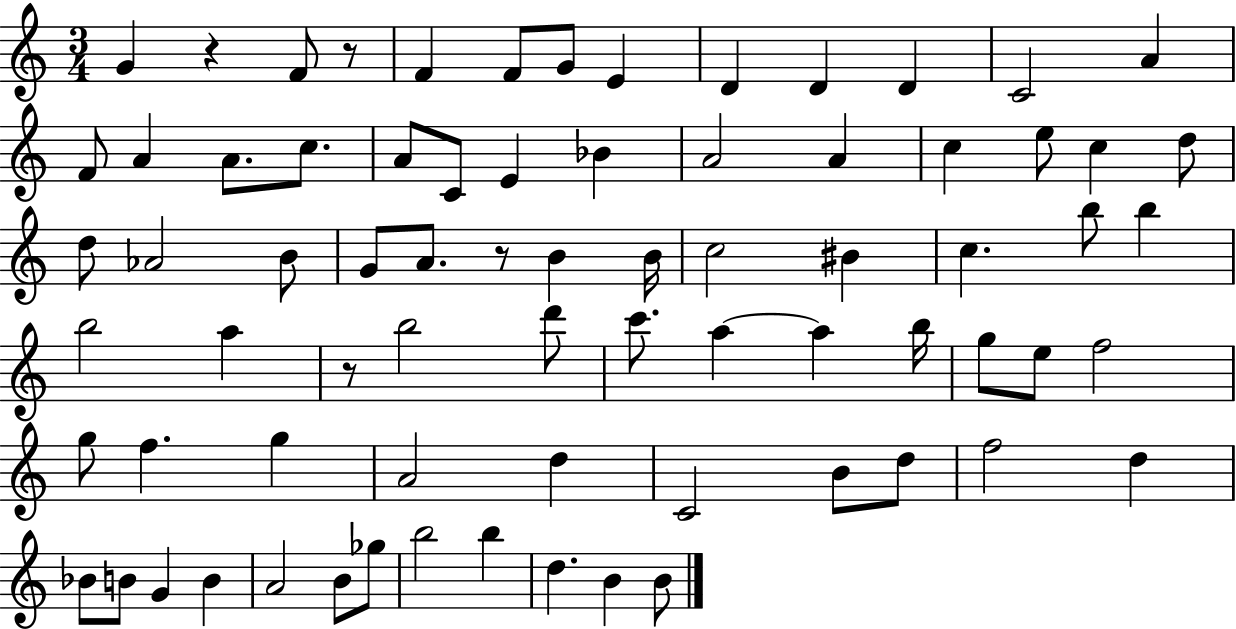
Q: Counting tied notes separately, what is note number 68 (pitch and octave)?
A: D5